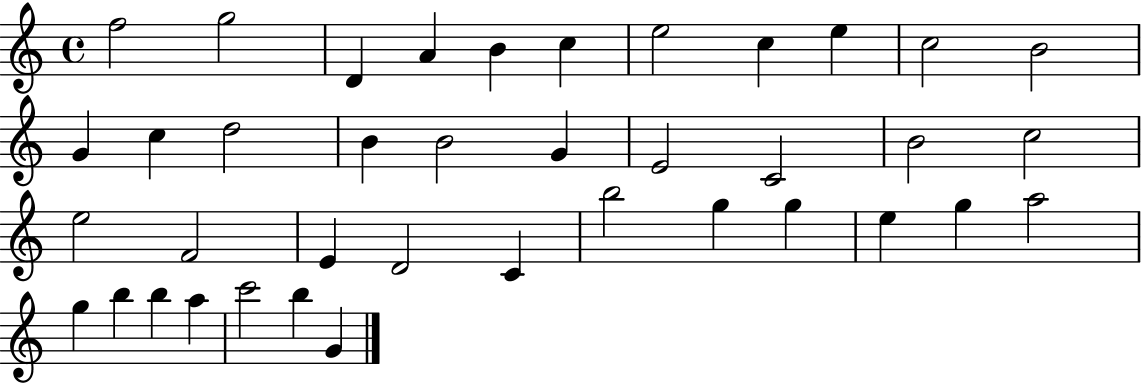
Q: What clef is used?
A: treble